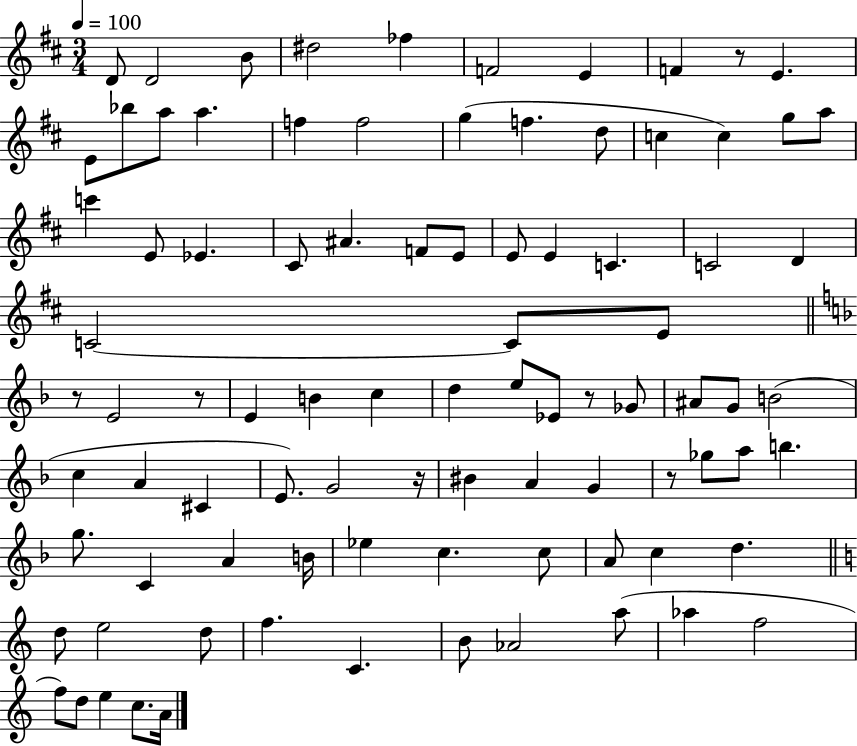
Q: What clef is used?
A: treble